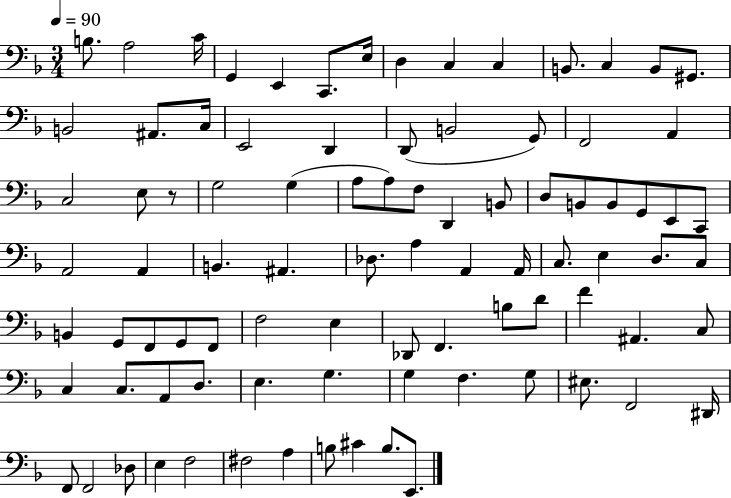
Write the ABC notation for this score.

X:1
T:
M:3/4
L:1/8
Q:1/4=90
K:F clef=bass
=B,3/2 A,4 C/2 | G,,2 E,,2 C,,3/2 E,/2 | D,2 C,2 C,2 | =B,,3/2 C,2 =B,, ^G,,3/2 |
=B,,4 ^A,,3/2 C,/2 | E,,4 D,,2 | (D,, =B,,4 G,,) | F,,4 A,,2 |
C,4 E, z | G,4 (G,2 | A, A,) F, D,,2 =B,, | D, =B,, =B,, G,, E,, C,, |
A,,4 A,,2 | =B,,3 ^A,,3 | _D,3/2 A,2 A,,2 A,,/2 | C,3/2 E,2 D,3/2 C, |
=B,,2 G,, F,, G,, F,, | F,4 E,2 | _D,, F,,3 =B, =D | F2 ^A,,3 C, |
C,2 C,3/2 A,, D,3/2 | E,3 G,3 | G,2 F,3 G, | ^E,3/2 F,,4 ^D,,/2 |
F,, F,,4 _D, | E,2 F,4 | ^F,4 A,2 | =B, ^C2 =B,3/2 E,,3/2 |]